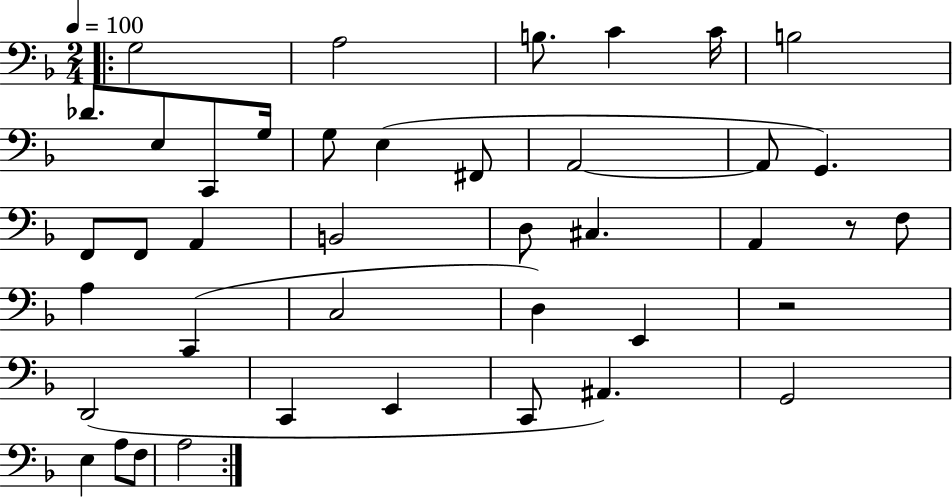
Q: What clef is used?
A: bass